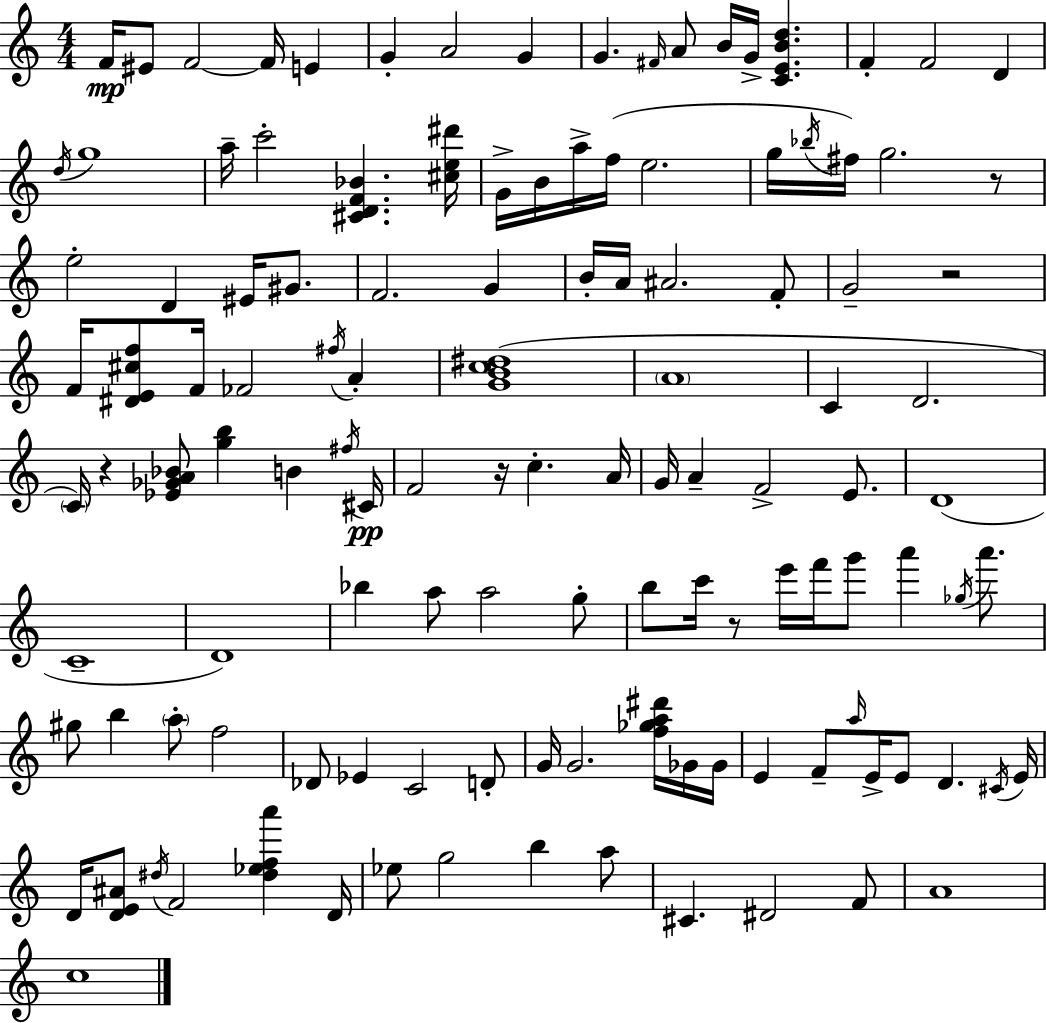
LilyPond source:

{
  \clef treble
  \numericTimeSignature
  \time 4/4
  \key c \major
  f'16\mp eis'8 f'2~ f'16 e'4 | g'4-. a'2 g'4 | g'4. \grace { fis'16 } a'8 b'16 g'16-> <c' e' b' d''>4. | f'4-. f'2 d'4 | \break \acciaccatura { d''16 } g''1 | a''16-- c'''2-. <cis' d' f' bes'>4. <cis'' e'' dis'''>16 | g'16-> b'16 a''16-> f''16( e''2. | g''16 \acciaccatura { bes''16 }) fis''16 g''2. r8 | \break e''2-. d'4 eis'16 gis'8. | f'2. g'4 | b'16-. a'16 ais'2. f'8-. | g'2-- r2 | \break f'16 <dis' e' cis'' f''>8 f'16 fes'2 \acciaccatura { fis''16 } a'4-. | <g' b' c'' dis''>1( | \parenthesize a'1 | c'4 d'2. | \break \parenthesize c'16) r4 <ees' ges' a' bes'>8 <g'' b''>4 b'4 \acciaccatura { fis''16 } cis'16\pp | f'2 r16 c''4.-. a'16 | g'16 a'4-- f'2-> e'8. | d'1( | \break c'1-- | d'1) | bes''4 a''8 a''2 g''8-. | b''8 c'''16 r8 e'''16 f'''16 g'''8 a'''4 \acciaccatura { ges''16 } a'''8. | \break gis''8 b''4 \parenthesize a''8-. f''2 | des'8 ees'4 c'2 d'8-. | g'16 g'2. <f'' ges'' a'' dis'''>16 ges'16 ges'16 | e'4 f'8-- \grace { a''16 } e'16-> e'8 d'4. \acciaccatura { cis'16 } e'16 | \break d'16 <d' e' ais'>8 \acciaccatura { dis''16 } f'2 <dis'' ees'' f'' a'''>4 d'16 | ees''8 g''2 b''4 a''8 | cis'4. dis'2 f'8 | a'1 | \break c''1 | \bar "|."
}